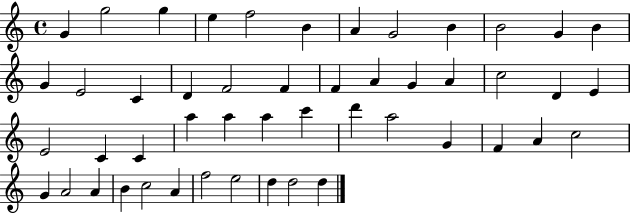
{
  \clef treble
  \time 4/4
  \defaultTimeSignature
  \key c \major
  g'4 g''2 g''4 | e''4 f''2 b'4 | a'4 g'2 b'4 | b'2 g'4 b'4 | \break g'4 e'2 c'4 | d'4 f'2 f'4 | f'4 a'4 g'4 a'4 | c''2 d'4 e'4 | \break e'2 c'4 c'4 | a''4 a''4 a''4 c'''4 | d'''4 a''2 g'4 | f'4 a'4 c''2 | \break g'4 a'2 a'4 | b'4 c''2 a'4 | f''2 e''2 | d''4 d''2 d''4 | \break \bar "|."
}